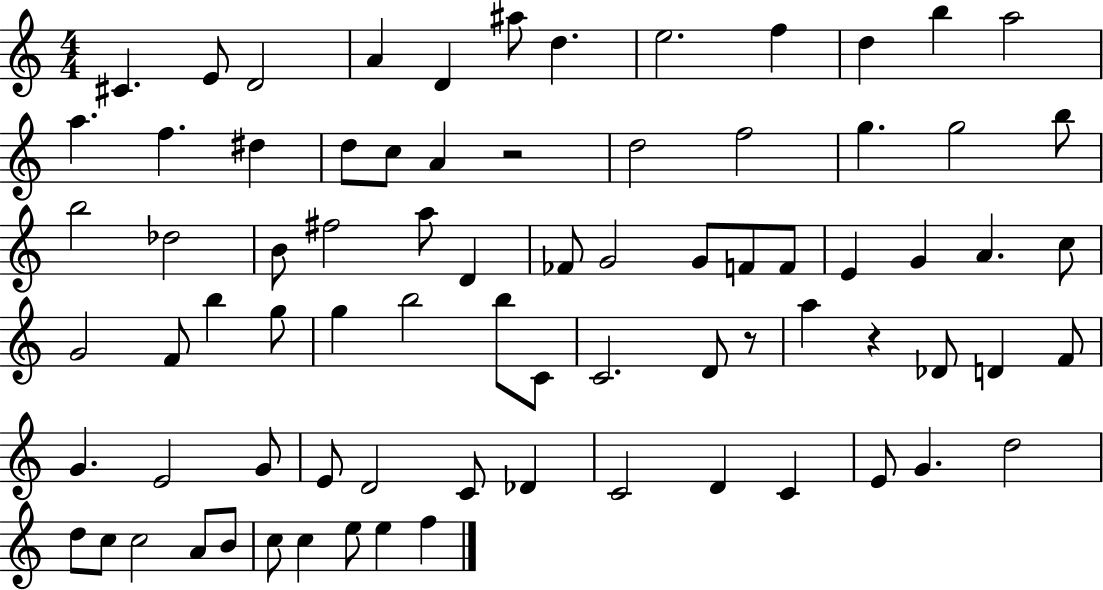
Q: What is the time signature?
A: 4/4